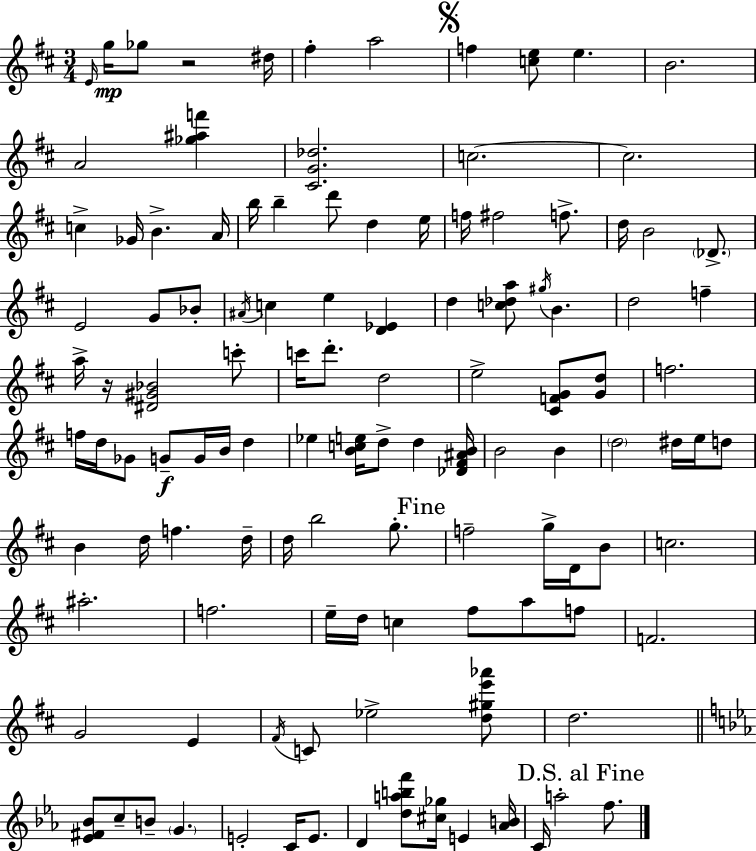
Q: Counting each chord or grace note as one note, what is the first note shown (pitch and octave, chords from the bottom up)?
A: E4